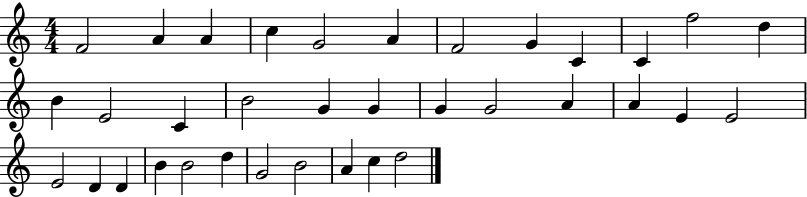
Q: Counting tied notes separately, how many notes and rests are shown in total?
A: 35